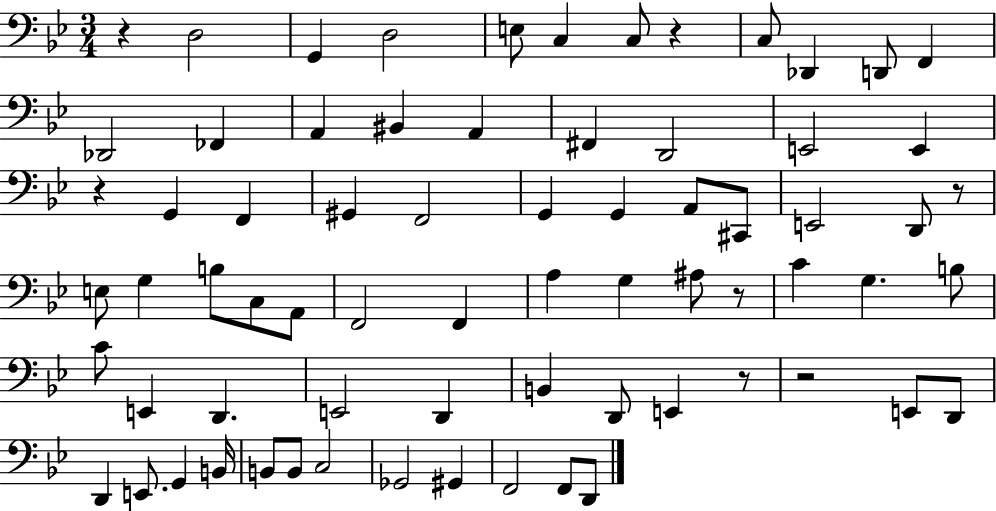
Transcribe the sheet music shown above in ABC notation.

X:1
T:
M:3/4
L:1/8
K:Bb clef=bass
z2 D,4 | G,,2 D,4 | =E, C,2 C, z2 | C, _D,,2 =D,, F,,2 |
_D,,4 _F,,2 | A,,2 ^B,,2 A,,2 | ^F,,2 D,,4 | =E,,4 =E,,2 |
z2 G,,2 F,,2 | ^G,,2 F,,4 | G,,2 G,,2 A,, ^C,, | =E,,4 D,, z |
=E, G,2 =B, C, A,, | F,,4 F,,2 | A,2 G,2 ^A, z | C2 G,3 =B, |
C =E,,2 D,,3 | =E,,4 D,,2 | =B,,2 D,, =E,,2 z | z4 =E,, D,, |
D,,2 =E,,3/2 G,,2 =B,,/2 | =B,, =B,, C,4 | _G,,4 ^G,,2 | F,,4 F,, D,, |]